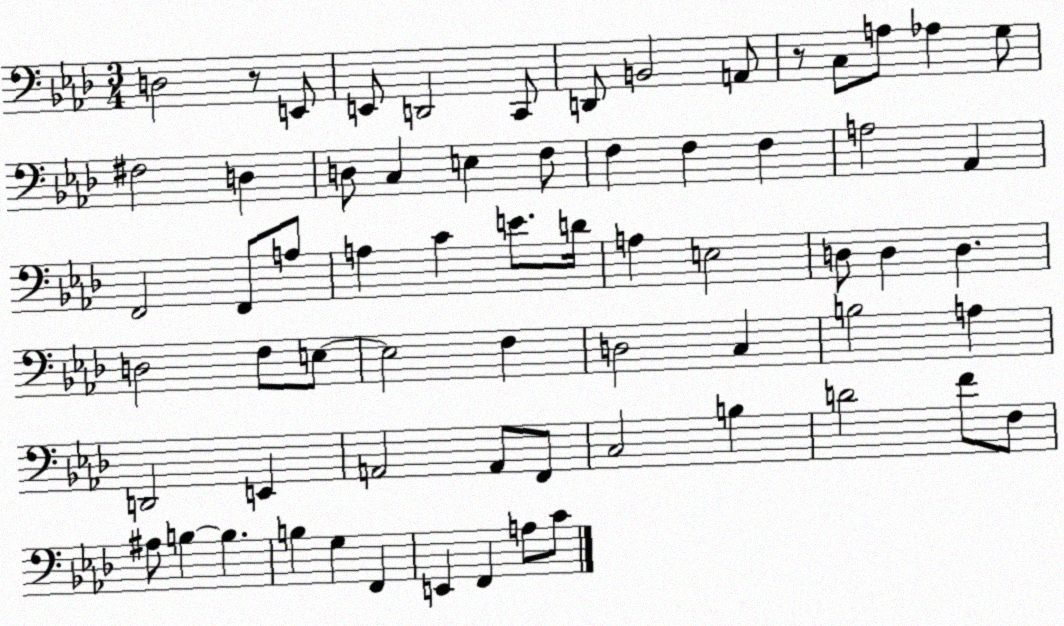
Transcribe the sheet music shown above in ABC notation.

X:1
T:
M:3/4
L:1/8
K:Ab clef=bass
=D,4 z =E,, | =E,, =D,,4 C,, | =D,, =B,,4 =A,, | z C, =A, _A,2 G, |
^F,4 =D,2 | =D, C,2 =E,2 F, | F,2 F,2 F,2 | =A,4 _A,,2 |
F,,4 F,, =A, | =A,2 C2 =E3/2 =D/2 | =A,2 =E,4 | =D, =D,2 =D,3 |
=D,4 F, =E,- | =E,4 F,2 | =D,4 C,2 | =B,4 =A,2 |
=D,,4 =E,,2 | =A,,4 =A,, F,, | C,4 =B,2 | =D4 F F, |
^A, =B,2- =B,3 | =B,2 G,2 F,,2 | =E,,2 F,,2 =A, C |]